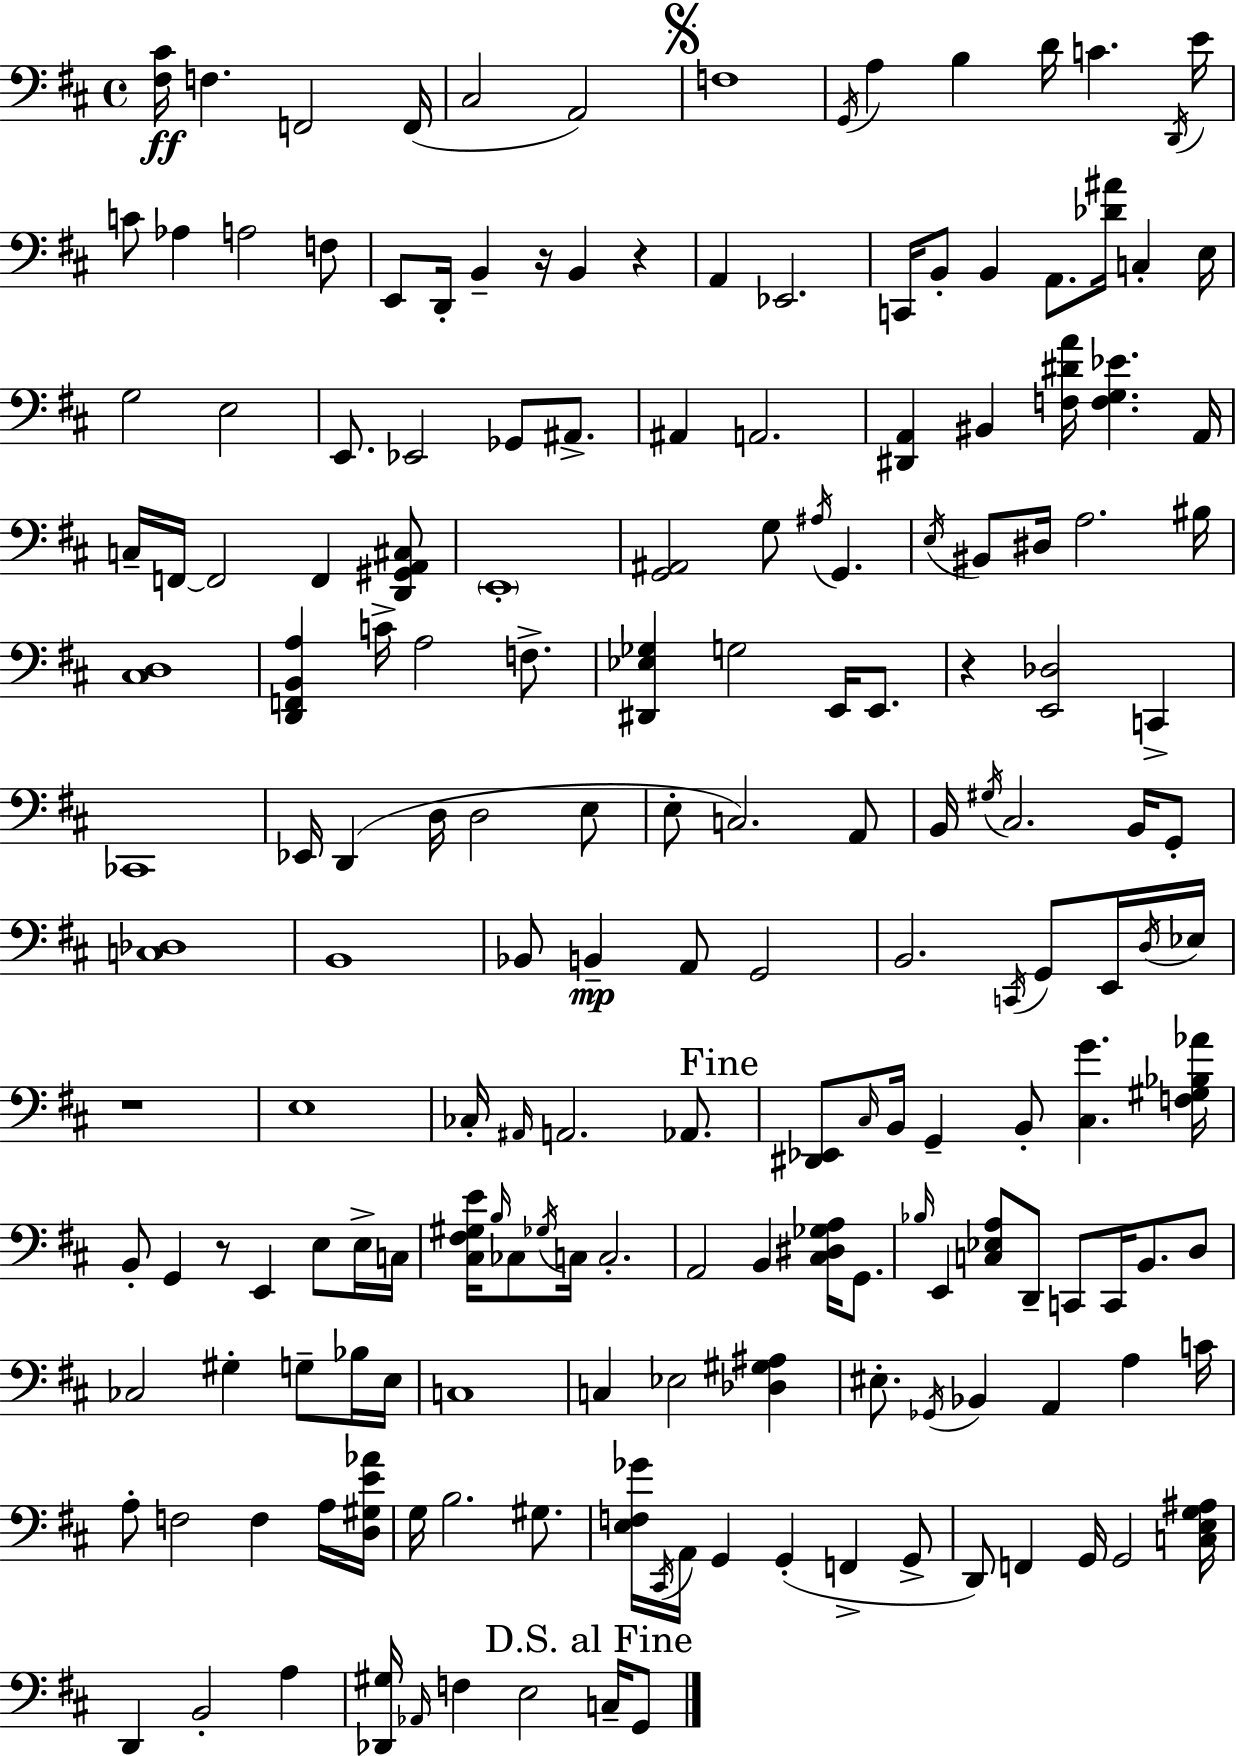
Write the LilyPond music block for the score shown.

{
  \clef bass
  \time 4/4
  \defaultTimeSignature
  \key d \major
  <fis cis'>16\ff f4. f,2 f,16( | cis2 a,2) | \mark \markup { \musicglyph "scripts.segno" } f1 | \acciaccatura { g,16 } a4 b4 d'16 c'4. \acciaccatura { d,16 } e'16 | \break c'8 aes4 a2 f8 | e,8 d,16-. b,4-- r16 b,4 r4 | a,4 ees,2. | c,16 b,8-. b,4 a,8. <des' ais'>16 c4-. e16 | \break g2 e2 | e,8. ees,2 ges,8 ais,8.-> | ais,4 a,2. | <dis, a,>4 bis,4 <f dis' a'>16 <f g ees'>4. a,16 | \break c16-- f,16~ f,2 f,4 <d, gis, a, cis>8 | \parenthesize e,1-. | <g, ais,>2 g8 \acciaccatura { ais16 } g,4. | \acciaccatura { e16 } bis,8 dis16 a2. bis16 | \break <cis d>1 | <d, f, b, a>4 c'16-> a2 f8.-> | <dis, ees ges>4 g2 e,16 e,8. | r4 <e, des>2 c,4-> | \break ces,1 | ees,16 d,4( d16 d2 e8 | e8-. c2.) a,8 | b,16 \acciaccatura { gis16 } cis2. b,16 g,8-. | \break <c des>1 | b,1 | bes,8 b,4--\mp a,8 g,2 | b,2. \acciaccatura { c,16 } g,8 e,16 \acciaccatura { d16 } ees16 | \break r1 | e1 | ces16-. \grace { ais,16 } a,2. aes,8. | \once \override Score.RehearsalMark.break-visibility = #begin-of-line-invisible \once \override Score.RehearsalMark.self-alignment-X = #RIGHT \mark "Fine" <dis, ees,>8 \grace { cis16 } b,16 g,4-- b,8-. <cis g'>4. <f gis bes aes'>16 | \break b,8-. g,4 r8 e,4 e8 e16-> c16 | <cis fis gis e'>16 \grace { b16 } ces8 \acciaccatura { ges16 } c16 c2.-. | a,2 b,4 <cis dis ges a>16 g,8. | \grace { bes16 } e,4 <c ees a>8 d,8-- c,8 c,16 b,8. d8 | \break ces2 gis4-. g8-- bes16 e16 | c1 | c4 ees2 <des gis ais>4 | eis8.-. \acciaccatura { ges,16 } bes,4 a,4 a4 c'16 | \break a8-. f2 f4 a16 <d gis e' aes'>16 | g16 b2. gis8. | <e f ges'>16 \acciaccatura { cis,16 } a,16 g,4 g,4-.( f,4-> g,8-> | d,8) f,4 g,16 g,2 <c e g ais>16 | \break d,4 b,2-. a4 | <des, gis>16 \grace { aes,16 } f4 e2 c16-- g,8 | \once \override Score.RehearsalMark.break-visibility = #begin-of-line-invisible \once \override Score.RehearsalMark.self-alignment-X = #RIGHT \mark "D.S. al Fine" \bar "|."
}